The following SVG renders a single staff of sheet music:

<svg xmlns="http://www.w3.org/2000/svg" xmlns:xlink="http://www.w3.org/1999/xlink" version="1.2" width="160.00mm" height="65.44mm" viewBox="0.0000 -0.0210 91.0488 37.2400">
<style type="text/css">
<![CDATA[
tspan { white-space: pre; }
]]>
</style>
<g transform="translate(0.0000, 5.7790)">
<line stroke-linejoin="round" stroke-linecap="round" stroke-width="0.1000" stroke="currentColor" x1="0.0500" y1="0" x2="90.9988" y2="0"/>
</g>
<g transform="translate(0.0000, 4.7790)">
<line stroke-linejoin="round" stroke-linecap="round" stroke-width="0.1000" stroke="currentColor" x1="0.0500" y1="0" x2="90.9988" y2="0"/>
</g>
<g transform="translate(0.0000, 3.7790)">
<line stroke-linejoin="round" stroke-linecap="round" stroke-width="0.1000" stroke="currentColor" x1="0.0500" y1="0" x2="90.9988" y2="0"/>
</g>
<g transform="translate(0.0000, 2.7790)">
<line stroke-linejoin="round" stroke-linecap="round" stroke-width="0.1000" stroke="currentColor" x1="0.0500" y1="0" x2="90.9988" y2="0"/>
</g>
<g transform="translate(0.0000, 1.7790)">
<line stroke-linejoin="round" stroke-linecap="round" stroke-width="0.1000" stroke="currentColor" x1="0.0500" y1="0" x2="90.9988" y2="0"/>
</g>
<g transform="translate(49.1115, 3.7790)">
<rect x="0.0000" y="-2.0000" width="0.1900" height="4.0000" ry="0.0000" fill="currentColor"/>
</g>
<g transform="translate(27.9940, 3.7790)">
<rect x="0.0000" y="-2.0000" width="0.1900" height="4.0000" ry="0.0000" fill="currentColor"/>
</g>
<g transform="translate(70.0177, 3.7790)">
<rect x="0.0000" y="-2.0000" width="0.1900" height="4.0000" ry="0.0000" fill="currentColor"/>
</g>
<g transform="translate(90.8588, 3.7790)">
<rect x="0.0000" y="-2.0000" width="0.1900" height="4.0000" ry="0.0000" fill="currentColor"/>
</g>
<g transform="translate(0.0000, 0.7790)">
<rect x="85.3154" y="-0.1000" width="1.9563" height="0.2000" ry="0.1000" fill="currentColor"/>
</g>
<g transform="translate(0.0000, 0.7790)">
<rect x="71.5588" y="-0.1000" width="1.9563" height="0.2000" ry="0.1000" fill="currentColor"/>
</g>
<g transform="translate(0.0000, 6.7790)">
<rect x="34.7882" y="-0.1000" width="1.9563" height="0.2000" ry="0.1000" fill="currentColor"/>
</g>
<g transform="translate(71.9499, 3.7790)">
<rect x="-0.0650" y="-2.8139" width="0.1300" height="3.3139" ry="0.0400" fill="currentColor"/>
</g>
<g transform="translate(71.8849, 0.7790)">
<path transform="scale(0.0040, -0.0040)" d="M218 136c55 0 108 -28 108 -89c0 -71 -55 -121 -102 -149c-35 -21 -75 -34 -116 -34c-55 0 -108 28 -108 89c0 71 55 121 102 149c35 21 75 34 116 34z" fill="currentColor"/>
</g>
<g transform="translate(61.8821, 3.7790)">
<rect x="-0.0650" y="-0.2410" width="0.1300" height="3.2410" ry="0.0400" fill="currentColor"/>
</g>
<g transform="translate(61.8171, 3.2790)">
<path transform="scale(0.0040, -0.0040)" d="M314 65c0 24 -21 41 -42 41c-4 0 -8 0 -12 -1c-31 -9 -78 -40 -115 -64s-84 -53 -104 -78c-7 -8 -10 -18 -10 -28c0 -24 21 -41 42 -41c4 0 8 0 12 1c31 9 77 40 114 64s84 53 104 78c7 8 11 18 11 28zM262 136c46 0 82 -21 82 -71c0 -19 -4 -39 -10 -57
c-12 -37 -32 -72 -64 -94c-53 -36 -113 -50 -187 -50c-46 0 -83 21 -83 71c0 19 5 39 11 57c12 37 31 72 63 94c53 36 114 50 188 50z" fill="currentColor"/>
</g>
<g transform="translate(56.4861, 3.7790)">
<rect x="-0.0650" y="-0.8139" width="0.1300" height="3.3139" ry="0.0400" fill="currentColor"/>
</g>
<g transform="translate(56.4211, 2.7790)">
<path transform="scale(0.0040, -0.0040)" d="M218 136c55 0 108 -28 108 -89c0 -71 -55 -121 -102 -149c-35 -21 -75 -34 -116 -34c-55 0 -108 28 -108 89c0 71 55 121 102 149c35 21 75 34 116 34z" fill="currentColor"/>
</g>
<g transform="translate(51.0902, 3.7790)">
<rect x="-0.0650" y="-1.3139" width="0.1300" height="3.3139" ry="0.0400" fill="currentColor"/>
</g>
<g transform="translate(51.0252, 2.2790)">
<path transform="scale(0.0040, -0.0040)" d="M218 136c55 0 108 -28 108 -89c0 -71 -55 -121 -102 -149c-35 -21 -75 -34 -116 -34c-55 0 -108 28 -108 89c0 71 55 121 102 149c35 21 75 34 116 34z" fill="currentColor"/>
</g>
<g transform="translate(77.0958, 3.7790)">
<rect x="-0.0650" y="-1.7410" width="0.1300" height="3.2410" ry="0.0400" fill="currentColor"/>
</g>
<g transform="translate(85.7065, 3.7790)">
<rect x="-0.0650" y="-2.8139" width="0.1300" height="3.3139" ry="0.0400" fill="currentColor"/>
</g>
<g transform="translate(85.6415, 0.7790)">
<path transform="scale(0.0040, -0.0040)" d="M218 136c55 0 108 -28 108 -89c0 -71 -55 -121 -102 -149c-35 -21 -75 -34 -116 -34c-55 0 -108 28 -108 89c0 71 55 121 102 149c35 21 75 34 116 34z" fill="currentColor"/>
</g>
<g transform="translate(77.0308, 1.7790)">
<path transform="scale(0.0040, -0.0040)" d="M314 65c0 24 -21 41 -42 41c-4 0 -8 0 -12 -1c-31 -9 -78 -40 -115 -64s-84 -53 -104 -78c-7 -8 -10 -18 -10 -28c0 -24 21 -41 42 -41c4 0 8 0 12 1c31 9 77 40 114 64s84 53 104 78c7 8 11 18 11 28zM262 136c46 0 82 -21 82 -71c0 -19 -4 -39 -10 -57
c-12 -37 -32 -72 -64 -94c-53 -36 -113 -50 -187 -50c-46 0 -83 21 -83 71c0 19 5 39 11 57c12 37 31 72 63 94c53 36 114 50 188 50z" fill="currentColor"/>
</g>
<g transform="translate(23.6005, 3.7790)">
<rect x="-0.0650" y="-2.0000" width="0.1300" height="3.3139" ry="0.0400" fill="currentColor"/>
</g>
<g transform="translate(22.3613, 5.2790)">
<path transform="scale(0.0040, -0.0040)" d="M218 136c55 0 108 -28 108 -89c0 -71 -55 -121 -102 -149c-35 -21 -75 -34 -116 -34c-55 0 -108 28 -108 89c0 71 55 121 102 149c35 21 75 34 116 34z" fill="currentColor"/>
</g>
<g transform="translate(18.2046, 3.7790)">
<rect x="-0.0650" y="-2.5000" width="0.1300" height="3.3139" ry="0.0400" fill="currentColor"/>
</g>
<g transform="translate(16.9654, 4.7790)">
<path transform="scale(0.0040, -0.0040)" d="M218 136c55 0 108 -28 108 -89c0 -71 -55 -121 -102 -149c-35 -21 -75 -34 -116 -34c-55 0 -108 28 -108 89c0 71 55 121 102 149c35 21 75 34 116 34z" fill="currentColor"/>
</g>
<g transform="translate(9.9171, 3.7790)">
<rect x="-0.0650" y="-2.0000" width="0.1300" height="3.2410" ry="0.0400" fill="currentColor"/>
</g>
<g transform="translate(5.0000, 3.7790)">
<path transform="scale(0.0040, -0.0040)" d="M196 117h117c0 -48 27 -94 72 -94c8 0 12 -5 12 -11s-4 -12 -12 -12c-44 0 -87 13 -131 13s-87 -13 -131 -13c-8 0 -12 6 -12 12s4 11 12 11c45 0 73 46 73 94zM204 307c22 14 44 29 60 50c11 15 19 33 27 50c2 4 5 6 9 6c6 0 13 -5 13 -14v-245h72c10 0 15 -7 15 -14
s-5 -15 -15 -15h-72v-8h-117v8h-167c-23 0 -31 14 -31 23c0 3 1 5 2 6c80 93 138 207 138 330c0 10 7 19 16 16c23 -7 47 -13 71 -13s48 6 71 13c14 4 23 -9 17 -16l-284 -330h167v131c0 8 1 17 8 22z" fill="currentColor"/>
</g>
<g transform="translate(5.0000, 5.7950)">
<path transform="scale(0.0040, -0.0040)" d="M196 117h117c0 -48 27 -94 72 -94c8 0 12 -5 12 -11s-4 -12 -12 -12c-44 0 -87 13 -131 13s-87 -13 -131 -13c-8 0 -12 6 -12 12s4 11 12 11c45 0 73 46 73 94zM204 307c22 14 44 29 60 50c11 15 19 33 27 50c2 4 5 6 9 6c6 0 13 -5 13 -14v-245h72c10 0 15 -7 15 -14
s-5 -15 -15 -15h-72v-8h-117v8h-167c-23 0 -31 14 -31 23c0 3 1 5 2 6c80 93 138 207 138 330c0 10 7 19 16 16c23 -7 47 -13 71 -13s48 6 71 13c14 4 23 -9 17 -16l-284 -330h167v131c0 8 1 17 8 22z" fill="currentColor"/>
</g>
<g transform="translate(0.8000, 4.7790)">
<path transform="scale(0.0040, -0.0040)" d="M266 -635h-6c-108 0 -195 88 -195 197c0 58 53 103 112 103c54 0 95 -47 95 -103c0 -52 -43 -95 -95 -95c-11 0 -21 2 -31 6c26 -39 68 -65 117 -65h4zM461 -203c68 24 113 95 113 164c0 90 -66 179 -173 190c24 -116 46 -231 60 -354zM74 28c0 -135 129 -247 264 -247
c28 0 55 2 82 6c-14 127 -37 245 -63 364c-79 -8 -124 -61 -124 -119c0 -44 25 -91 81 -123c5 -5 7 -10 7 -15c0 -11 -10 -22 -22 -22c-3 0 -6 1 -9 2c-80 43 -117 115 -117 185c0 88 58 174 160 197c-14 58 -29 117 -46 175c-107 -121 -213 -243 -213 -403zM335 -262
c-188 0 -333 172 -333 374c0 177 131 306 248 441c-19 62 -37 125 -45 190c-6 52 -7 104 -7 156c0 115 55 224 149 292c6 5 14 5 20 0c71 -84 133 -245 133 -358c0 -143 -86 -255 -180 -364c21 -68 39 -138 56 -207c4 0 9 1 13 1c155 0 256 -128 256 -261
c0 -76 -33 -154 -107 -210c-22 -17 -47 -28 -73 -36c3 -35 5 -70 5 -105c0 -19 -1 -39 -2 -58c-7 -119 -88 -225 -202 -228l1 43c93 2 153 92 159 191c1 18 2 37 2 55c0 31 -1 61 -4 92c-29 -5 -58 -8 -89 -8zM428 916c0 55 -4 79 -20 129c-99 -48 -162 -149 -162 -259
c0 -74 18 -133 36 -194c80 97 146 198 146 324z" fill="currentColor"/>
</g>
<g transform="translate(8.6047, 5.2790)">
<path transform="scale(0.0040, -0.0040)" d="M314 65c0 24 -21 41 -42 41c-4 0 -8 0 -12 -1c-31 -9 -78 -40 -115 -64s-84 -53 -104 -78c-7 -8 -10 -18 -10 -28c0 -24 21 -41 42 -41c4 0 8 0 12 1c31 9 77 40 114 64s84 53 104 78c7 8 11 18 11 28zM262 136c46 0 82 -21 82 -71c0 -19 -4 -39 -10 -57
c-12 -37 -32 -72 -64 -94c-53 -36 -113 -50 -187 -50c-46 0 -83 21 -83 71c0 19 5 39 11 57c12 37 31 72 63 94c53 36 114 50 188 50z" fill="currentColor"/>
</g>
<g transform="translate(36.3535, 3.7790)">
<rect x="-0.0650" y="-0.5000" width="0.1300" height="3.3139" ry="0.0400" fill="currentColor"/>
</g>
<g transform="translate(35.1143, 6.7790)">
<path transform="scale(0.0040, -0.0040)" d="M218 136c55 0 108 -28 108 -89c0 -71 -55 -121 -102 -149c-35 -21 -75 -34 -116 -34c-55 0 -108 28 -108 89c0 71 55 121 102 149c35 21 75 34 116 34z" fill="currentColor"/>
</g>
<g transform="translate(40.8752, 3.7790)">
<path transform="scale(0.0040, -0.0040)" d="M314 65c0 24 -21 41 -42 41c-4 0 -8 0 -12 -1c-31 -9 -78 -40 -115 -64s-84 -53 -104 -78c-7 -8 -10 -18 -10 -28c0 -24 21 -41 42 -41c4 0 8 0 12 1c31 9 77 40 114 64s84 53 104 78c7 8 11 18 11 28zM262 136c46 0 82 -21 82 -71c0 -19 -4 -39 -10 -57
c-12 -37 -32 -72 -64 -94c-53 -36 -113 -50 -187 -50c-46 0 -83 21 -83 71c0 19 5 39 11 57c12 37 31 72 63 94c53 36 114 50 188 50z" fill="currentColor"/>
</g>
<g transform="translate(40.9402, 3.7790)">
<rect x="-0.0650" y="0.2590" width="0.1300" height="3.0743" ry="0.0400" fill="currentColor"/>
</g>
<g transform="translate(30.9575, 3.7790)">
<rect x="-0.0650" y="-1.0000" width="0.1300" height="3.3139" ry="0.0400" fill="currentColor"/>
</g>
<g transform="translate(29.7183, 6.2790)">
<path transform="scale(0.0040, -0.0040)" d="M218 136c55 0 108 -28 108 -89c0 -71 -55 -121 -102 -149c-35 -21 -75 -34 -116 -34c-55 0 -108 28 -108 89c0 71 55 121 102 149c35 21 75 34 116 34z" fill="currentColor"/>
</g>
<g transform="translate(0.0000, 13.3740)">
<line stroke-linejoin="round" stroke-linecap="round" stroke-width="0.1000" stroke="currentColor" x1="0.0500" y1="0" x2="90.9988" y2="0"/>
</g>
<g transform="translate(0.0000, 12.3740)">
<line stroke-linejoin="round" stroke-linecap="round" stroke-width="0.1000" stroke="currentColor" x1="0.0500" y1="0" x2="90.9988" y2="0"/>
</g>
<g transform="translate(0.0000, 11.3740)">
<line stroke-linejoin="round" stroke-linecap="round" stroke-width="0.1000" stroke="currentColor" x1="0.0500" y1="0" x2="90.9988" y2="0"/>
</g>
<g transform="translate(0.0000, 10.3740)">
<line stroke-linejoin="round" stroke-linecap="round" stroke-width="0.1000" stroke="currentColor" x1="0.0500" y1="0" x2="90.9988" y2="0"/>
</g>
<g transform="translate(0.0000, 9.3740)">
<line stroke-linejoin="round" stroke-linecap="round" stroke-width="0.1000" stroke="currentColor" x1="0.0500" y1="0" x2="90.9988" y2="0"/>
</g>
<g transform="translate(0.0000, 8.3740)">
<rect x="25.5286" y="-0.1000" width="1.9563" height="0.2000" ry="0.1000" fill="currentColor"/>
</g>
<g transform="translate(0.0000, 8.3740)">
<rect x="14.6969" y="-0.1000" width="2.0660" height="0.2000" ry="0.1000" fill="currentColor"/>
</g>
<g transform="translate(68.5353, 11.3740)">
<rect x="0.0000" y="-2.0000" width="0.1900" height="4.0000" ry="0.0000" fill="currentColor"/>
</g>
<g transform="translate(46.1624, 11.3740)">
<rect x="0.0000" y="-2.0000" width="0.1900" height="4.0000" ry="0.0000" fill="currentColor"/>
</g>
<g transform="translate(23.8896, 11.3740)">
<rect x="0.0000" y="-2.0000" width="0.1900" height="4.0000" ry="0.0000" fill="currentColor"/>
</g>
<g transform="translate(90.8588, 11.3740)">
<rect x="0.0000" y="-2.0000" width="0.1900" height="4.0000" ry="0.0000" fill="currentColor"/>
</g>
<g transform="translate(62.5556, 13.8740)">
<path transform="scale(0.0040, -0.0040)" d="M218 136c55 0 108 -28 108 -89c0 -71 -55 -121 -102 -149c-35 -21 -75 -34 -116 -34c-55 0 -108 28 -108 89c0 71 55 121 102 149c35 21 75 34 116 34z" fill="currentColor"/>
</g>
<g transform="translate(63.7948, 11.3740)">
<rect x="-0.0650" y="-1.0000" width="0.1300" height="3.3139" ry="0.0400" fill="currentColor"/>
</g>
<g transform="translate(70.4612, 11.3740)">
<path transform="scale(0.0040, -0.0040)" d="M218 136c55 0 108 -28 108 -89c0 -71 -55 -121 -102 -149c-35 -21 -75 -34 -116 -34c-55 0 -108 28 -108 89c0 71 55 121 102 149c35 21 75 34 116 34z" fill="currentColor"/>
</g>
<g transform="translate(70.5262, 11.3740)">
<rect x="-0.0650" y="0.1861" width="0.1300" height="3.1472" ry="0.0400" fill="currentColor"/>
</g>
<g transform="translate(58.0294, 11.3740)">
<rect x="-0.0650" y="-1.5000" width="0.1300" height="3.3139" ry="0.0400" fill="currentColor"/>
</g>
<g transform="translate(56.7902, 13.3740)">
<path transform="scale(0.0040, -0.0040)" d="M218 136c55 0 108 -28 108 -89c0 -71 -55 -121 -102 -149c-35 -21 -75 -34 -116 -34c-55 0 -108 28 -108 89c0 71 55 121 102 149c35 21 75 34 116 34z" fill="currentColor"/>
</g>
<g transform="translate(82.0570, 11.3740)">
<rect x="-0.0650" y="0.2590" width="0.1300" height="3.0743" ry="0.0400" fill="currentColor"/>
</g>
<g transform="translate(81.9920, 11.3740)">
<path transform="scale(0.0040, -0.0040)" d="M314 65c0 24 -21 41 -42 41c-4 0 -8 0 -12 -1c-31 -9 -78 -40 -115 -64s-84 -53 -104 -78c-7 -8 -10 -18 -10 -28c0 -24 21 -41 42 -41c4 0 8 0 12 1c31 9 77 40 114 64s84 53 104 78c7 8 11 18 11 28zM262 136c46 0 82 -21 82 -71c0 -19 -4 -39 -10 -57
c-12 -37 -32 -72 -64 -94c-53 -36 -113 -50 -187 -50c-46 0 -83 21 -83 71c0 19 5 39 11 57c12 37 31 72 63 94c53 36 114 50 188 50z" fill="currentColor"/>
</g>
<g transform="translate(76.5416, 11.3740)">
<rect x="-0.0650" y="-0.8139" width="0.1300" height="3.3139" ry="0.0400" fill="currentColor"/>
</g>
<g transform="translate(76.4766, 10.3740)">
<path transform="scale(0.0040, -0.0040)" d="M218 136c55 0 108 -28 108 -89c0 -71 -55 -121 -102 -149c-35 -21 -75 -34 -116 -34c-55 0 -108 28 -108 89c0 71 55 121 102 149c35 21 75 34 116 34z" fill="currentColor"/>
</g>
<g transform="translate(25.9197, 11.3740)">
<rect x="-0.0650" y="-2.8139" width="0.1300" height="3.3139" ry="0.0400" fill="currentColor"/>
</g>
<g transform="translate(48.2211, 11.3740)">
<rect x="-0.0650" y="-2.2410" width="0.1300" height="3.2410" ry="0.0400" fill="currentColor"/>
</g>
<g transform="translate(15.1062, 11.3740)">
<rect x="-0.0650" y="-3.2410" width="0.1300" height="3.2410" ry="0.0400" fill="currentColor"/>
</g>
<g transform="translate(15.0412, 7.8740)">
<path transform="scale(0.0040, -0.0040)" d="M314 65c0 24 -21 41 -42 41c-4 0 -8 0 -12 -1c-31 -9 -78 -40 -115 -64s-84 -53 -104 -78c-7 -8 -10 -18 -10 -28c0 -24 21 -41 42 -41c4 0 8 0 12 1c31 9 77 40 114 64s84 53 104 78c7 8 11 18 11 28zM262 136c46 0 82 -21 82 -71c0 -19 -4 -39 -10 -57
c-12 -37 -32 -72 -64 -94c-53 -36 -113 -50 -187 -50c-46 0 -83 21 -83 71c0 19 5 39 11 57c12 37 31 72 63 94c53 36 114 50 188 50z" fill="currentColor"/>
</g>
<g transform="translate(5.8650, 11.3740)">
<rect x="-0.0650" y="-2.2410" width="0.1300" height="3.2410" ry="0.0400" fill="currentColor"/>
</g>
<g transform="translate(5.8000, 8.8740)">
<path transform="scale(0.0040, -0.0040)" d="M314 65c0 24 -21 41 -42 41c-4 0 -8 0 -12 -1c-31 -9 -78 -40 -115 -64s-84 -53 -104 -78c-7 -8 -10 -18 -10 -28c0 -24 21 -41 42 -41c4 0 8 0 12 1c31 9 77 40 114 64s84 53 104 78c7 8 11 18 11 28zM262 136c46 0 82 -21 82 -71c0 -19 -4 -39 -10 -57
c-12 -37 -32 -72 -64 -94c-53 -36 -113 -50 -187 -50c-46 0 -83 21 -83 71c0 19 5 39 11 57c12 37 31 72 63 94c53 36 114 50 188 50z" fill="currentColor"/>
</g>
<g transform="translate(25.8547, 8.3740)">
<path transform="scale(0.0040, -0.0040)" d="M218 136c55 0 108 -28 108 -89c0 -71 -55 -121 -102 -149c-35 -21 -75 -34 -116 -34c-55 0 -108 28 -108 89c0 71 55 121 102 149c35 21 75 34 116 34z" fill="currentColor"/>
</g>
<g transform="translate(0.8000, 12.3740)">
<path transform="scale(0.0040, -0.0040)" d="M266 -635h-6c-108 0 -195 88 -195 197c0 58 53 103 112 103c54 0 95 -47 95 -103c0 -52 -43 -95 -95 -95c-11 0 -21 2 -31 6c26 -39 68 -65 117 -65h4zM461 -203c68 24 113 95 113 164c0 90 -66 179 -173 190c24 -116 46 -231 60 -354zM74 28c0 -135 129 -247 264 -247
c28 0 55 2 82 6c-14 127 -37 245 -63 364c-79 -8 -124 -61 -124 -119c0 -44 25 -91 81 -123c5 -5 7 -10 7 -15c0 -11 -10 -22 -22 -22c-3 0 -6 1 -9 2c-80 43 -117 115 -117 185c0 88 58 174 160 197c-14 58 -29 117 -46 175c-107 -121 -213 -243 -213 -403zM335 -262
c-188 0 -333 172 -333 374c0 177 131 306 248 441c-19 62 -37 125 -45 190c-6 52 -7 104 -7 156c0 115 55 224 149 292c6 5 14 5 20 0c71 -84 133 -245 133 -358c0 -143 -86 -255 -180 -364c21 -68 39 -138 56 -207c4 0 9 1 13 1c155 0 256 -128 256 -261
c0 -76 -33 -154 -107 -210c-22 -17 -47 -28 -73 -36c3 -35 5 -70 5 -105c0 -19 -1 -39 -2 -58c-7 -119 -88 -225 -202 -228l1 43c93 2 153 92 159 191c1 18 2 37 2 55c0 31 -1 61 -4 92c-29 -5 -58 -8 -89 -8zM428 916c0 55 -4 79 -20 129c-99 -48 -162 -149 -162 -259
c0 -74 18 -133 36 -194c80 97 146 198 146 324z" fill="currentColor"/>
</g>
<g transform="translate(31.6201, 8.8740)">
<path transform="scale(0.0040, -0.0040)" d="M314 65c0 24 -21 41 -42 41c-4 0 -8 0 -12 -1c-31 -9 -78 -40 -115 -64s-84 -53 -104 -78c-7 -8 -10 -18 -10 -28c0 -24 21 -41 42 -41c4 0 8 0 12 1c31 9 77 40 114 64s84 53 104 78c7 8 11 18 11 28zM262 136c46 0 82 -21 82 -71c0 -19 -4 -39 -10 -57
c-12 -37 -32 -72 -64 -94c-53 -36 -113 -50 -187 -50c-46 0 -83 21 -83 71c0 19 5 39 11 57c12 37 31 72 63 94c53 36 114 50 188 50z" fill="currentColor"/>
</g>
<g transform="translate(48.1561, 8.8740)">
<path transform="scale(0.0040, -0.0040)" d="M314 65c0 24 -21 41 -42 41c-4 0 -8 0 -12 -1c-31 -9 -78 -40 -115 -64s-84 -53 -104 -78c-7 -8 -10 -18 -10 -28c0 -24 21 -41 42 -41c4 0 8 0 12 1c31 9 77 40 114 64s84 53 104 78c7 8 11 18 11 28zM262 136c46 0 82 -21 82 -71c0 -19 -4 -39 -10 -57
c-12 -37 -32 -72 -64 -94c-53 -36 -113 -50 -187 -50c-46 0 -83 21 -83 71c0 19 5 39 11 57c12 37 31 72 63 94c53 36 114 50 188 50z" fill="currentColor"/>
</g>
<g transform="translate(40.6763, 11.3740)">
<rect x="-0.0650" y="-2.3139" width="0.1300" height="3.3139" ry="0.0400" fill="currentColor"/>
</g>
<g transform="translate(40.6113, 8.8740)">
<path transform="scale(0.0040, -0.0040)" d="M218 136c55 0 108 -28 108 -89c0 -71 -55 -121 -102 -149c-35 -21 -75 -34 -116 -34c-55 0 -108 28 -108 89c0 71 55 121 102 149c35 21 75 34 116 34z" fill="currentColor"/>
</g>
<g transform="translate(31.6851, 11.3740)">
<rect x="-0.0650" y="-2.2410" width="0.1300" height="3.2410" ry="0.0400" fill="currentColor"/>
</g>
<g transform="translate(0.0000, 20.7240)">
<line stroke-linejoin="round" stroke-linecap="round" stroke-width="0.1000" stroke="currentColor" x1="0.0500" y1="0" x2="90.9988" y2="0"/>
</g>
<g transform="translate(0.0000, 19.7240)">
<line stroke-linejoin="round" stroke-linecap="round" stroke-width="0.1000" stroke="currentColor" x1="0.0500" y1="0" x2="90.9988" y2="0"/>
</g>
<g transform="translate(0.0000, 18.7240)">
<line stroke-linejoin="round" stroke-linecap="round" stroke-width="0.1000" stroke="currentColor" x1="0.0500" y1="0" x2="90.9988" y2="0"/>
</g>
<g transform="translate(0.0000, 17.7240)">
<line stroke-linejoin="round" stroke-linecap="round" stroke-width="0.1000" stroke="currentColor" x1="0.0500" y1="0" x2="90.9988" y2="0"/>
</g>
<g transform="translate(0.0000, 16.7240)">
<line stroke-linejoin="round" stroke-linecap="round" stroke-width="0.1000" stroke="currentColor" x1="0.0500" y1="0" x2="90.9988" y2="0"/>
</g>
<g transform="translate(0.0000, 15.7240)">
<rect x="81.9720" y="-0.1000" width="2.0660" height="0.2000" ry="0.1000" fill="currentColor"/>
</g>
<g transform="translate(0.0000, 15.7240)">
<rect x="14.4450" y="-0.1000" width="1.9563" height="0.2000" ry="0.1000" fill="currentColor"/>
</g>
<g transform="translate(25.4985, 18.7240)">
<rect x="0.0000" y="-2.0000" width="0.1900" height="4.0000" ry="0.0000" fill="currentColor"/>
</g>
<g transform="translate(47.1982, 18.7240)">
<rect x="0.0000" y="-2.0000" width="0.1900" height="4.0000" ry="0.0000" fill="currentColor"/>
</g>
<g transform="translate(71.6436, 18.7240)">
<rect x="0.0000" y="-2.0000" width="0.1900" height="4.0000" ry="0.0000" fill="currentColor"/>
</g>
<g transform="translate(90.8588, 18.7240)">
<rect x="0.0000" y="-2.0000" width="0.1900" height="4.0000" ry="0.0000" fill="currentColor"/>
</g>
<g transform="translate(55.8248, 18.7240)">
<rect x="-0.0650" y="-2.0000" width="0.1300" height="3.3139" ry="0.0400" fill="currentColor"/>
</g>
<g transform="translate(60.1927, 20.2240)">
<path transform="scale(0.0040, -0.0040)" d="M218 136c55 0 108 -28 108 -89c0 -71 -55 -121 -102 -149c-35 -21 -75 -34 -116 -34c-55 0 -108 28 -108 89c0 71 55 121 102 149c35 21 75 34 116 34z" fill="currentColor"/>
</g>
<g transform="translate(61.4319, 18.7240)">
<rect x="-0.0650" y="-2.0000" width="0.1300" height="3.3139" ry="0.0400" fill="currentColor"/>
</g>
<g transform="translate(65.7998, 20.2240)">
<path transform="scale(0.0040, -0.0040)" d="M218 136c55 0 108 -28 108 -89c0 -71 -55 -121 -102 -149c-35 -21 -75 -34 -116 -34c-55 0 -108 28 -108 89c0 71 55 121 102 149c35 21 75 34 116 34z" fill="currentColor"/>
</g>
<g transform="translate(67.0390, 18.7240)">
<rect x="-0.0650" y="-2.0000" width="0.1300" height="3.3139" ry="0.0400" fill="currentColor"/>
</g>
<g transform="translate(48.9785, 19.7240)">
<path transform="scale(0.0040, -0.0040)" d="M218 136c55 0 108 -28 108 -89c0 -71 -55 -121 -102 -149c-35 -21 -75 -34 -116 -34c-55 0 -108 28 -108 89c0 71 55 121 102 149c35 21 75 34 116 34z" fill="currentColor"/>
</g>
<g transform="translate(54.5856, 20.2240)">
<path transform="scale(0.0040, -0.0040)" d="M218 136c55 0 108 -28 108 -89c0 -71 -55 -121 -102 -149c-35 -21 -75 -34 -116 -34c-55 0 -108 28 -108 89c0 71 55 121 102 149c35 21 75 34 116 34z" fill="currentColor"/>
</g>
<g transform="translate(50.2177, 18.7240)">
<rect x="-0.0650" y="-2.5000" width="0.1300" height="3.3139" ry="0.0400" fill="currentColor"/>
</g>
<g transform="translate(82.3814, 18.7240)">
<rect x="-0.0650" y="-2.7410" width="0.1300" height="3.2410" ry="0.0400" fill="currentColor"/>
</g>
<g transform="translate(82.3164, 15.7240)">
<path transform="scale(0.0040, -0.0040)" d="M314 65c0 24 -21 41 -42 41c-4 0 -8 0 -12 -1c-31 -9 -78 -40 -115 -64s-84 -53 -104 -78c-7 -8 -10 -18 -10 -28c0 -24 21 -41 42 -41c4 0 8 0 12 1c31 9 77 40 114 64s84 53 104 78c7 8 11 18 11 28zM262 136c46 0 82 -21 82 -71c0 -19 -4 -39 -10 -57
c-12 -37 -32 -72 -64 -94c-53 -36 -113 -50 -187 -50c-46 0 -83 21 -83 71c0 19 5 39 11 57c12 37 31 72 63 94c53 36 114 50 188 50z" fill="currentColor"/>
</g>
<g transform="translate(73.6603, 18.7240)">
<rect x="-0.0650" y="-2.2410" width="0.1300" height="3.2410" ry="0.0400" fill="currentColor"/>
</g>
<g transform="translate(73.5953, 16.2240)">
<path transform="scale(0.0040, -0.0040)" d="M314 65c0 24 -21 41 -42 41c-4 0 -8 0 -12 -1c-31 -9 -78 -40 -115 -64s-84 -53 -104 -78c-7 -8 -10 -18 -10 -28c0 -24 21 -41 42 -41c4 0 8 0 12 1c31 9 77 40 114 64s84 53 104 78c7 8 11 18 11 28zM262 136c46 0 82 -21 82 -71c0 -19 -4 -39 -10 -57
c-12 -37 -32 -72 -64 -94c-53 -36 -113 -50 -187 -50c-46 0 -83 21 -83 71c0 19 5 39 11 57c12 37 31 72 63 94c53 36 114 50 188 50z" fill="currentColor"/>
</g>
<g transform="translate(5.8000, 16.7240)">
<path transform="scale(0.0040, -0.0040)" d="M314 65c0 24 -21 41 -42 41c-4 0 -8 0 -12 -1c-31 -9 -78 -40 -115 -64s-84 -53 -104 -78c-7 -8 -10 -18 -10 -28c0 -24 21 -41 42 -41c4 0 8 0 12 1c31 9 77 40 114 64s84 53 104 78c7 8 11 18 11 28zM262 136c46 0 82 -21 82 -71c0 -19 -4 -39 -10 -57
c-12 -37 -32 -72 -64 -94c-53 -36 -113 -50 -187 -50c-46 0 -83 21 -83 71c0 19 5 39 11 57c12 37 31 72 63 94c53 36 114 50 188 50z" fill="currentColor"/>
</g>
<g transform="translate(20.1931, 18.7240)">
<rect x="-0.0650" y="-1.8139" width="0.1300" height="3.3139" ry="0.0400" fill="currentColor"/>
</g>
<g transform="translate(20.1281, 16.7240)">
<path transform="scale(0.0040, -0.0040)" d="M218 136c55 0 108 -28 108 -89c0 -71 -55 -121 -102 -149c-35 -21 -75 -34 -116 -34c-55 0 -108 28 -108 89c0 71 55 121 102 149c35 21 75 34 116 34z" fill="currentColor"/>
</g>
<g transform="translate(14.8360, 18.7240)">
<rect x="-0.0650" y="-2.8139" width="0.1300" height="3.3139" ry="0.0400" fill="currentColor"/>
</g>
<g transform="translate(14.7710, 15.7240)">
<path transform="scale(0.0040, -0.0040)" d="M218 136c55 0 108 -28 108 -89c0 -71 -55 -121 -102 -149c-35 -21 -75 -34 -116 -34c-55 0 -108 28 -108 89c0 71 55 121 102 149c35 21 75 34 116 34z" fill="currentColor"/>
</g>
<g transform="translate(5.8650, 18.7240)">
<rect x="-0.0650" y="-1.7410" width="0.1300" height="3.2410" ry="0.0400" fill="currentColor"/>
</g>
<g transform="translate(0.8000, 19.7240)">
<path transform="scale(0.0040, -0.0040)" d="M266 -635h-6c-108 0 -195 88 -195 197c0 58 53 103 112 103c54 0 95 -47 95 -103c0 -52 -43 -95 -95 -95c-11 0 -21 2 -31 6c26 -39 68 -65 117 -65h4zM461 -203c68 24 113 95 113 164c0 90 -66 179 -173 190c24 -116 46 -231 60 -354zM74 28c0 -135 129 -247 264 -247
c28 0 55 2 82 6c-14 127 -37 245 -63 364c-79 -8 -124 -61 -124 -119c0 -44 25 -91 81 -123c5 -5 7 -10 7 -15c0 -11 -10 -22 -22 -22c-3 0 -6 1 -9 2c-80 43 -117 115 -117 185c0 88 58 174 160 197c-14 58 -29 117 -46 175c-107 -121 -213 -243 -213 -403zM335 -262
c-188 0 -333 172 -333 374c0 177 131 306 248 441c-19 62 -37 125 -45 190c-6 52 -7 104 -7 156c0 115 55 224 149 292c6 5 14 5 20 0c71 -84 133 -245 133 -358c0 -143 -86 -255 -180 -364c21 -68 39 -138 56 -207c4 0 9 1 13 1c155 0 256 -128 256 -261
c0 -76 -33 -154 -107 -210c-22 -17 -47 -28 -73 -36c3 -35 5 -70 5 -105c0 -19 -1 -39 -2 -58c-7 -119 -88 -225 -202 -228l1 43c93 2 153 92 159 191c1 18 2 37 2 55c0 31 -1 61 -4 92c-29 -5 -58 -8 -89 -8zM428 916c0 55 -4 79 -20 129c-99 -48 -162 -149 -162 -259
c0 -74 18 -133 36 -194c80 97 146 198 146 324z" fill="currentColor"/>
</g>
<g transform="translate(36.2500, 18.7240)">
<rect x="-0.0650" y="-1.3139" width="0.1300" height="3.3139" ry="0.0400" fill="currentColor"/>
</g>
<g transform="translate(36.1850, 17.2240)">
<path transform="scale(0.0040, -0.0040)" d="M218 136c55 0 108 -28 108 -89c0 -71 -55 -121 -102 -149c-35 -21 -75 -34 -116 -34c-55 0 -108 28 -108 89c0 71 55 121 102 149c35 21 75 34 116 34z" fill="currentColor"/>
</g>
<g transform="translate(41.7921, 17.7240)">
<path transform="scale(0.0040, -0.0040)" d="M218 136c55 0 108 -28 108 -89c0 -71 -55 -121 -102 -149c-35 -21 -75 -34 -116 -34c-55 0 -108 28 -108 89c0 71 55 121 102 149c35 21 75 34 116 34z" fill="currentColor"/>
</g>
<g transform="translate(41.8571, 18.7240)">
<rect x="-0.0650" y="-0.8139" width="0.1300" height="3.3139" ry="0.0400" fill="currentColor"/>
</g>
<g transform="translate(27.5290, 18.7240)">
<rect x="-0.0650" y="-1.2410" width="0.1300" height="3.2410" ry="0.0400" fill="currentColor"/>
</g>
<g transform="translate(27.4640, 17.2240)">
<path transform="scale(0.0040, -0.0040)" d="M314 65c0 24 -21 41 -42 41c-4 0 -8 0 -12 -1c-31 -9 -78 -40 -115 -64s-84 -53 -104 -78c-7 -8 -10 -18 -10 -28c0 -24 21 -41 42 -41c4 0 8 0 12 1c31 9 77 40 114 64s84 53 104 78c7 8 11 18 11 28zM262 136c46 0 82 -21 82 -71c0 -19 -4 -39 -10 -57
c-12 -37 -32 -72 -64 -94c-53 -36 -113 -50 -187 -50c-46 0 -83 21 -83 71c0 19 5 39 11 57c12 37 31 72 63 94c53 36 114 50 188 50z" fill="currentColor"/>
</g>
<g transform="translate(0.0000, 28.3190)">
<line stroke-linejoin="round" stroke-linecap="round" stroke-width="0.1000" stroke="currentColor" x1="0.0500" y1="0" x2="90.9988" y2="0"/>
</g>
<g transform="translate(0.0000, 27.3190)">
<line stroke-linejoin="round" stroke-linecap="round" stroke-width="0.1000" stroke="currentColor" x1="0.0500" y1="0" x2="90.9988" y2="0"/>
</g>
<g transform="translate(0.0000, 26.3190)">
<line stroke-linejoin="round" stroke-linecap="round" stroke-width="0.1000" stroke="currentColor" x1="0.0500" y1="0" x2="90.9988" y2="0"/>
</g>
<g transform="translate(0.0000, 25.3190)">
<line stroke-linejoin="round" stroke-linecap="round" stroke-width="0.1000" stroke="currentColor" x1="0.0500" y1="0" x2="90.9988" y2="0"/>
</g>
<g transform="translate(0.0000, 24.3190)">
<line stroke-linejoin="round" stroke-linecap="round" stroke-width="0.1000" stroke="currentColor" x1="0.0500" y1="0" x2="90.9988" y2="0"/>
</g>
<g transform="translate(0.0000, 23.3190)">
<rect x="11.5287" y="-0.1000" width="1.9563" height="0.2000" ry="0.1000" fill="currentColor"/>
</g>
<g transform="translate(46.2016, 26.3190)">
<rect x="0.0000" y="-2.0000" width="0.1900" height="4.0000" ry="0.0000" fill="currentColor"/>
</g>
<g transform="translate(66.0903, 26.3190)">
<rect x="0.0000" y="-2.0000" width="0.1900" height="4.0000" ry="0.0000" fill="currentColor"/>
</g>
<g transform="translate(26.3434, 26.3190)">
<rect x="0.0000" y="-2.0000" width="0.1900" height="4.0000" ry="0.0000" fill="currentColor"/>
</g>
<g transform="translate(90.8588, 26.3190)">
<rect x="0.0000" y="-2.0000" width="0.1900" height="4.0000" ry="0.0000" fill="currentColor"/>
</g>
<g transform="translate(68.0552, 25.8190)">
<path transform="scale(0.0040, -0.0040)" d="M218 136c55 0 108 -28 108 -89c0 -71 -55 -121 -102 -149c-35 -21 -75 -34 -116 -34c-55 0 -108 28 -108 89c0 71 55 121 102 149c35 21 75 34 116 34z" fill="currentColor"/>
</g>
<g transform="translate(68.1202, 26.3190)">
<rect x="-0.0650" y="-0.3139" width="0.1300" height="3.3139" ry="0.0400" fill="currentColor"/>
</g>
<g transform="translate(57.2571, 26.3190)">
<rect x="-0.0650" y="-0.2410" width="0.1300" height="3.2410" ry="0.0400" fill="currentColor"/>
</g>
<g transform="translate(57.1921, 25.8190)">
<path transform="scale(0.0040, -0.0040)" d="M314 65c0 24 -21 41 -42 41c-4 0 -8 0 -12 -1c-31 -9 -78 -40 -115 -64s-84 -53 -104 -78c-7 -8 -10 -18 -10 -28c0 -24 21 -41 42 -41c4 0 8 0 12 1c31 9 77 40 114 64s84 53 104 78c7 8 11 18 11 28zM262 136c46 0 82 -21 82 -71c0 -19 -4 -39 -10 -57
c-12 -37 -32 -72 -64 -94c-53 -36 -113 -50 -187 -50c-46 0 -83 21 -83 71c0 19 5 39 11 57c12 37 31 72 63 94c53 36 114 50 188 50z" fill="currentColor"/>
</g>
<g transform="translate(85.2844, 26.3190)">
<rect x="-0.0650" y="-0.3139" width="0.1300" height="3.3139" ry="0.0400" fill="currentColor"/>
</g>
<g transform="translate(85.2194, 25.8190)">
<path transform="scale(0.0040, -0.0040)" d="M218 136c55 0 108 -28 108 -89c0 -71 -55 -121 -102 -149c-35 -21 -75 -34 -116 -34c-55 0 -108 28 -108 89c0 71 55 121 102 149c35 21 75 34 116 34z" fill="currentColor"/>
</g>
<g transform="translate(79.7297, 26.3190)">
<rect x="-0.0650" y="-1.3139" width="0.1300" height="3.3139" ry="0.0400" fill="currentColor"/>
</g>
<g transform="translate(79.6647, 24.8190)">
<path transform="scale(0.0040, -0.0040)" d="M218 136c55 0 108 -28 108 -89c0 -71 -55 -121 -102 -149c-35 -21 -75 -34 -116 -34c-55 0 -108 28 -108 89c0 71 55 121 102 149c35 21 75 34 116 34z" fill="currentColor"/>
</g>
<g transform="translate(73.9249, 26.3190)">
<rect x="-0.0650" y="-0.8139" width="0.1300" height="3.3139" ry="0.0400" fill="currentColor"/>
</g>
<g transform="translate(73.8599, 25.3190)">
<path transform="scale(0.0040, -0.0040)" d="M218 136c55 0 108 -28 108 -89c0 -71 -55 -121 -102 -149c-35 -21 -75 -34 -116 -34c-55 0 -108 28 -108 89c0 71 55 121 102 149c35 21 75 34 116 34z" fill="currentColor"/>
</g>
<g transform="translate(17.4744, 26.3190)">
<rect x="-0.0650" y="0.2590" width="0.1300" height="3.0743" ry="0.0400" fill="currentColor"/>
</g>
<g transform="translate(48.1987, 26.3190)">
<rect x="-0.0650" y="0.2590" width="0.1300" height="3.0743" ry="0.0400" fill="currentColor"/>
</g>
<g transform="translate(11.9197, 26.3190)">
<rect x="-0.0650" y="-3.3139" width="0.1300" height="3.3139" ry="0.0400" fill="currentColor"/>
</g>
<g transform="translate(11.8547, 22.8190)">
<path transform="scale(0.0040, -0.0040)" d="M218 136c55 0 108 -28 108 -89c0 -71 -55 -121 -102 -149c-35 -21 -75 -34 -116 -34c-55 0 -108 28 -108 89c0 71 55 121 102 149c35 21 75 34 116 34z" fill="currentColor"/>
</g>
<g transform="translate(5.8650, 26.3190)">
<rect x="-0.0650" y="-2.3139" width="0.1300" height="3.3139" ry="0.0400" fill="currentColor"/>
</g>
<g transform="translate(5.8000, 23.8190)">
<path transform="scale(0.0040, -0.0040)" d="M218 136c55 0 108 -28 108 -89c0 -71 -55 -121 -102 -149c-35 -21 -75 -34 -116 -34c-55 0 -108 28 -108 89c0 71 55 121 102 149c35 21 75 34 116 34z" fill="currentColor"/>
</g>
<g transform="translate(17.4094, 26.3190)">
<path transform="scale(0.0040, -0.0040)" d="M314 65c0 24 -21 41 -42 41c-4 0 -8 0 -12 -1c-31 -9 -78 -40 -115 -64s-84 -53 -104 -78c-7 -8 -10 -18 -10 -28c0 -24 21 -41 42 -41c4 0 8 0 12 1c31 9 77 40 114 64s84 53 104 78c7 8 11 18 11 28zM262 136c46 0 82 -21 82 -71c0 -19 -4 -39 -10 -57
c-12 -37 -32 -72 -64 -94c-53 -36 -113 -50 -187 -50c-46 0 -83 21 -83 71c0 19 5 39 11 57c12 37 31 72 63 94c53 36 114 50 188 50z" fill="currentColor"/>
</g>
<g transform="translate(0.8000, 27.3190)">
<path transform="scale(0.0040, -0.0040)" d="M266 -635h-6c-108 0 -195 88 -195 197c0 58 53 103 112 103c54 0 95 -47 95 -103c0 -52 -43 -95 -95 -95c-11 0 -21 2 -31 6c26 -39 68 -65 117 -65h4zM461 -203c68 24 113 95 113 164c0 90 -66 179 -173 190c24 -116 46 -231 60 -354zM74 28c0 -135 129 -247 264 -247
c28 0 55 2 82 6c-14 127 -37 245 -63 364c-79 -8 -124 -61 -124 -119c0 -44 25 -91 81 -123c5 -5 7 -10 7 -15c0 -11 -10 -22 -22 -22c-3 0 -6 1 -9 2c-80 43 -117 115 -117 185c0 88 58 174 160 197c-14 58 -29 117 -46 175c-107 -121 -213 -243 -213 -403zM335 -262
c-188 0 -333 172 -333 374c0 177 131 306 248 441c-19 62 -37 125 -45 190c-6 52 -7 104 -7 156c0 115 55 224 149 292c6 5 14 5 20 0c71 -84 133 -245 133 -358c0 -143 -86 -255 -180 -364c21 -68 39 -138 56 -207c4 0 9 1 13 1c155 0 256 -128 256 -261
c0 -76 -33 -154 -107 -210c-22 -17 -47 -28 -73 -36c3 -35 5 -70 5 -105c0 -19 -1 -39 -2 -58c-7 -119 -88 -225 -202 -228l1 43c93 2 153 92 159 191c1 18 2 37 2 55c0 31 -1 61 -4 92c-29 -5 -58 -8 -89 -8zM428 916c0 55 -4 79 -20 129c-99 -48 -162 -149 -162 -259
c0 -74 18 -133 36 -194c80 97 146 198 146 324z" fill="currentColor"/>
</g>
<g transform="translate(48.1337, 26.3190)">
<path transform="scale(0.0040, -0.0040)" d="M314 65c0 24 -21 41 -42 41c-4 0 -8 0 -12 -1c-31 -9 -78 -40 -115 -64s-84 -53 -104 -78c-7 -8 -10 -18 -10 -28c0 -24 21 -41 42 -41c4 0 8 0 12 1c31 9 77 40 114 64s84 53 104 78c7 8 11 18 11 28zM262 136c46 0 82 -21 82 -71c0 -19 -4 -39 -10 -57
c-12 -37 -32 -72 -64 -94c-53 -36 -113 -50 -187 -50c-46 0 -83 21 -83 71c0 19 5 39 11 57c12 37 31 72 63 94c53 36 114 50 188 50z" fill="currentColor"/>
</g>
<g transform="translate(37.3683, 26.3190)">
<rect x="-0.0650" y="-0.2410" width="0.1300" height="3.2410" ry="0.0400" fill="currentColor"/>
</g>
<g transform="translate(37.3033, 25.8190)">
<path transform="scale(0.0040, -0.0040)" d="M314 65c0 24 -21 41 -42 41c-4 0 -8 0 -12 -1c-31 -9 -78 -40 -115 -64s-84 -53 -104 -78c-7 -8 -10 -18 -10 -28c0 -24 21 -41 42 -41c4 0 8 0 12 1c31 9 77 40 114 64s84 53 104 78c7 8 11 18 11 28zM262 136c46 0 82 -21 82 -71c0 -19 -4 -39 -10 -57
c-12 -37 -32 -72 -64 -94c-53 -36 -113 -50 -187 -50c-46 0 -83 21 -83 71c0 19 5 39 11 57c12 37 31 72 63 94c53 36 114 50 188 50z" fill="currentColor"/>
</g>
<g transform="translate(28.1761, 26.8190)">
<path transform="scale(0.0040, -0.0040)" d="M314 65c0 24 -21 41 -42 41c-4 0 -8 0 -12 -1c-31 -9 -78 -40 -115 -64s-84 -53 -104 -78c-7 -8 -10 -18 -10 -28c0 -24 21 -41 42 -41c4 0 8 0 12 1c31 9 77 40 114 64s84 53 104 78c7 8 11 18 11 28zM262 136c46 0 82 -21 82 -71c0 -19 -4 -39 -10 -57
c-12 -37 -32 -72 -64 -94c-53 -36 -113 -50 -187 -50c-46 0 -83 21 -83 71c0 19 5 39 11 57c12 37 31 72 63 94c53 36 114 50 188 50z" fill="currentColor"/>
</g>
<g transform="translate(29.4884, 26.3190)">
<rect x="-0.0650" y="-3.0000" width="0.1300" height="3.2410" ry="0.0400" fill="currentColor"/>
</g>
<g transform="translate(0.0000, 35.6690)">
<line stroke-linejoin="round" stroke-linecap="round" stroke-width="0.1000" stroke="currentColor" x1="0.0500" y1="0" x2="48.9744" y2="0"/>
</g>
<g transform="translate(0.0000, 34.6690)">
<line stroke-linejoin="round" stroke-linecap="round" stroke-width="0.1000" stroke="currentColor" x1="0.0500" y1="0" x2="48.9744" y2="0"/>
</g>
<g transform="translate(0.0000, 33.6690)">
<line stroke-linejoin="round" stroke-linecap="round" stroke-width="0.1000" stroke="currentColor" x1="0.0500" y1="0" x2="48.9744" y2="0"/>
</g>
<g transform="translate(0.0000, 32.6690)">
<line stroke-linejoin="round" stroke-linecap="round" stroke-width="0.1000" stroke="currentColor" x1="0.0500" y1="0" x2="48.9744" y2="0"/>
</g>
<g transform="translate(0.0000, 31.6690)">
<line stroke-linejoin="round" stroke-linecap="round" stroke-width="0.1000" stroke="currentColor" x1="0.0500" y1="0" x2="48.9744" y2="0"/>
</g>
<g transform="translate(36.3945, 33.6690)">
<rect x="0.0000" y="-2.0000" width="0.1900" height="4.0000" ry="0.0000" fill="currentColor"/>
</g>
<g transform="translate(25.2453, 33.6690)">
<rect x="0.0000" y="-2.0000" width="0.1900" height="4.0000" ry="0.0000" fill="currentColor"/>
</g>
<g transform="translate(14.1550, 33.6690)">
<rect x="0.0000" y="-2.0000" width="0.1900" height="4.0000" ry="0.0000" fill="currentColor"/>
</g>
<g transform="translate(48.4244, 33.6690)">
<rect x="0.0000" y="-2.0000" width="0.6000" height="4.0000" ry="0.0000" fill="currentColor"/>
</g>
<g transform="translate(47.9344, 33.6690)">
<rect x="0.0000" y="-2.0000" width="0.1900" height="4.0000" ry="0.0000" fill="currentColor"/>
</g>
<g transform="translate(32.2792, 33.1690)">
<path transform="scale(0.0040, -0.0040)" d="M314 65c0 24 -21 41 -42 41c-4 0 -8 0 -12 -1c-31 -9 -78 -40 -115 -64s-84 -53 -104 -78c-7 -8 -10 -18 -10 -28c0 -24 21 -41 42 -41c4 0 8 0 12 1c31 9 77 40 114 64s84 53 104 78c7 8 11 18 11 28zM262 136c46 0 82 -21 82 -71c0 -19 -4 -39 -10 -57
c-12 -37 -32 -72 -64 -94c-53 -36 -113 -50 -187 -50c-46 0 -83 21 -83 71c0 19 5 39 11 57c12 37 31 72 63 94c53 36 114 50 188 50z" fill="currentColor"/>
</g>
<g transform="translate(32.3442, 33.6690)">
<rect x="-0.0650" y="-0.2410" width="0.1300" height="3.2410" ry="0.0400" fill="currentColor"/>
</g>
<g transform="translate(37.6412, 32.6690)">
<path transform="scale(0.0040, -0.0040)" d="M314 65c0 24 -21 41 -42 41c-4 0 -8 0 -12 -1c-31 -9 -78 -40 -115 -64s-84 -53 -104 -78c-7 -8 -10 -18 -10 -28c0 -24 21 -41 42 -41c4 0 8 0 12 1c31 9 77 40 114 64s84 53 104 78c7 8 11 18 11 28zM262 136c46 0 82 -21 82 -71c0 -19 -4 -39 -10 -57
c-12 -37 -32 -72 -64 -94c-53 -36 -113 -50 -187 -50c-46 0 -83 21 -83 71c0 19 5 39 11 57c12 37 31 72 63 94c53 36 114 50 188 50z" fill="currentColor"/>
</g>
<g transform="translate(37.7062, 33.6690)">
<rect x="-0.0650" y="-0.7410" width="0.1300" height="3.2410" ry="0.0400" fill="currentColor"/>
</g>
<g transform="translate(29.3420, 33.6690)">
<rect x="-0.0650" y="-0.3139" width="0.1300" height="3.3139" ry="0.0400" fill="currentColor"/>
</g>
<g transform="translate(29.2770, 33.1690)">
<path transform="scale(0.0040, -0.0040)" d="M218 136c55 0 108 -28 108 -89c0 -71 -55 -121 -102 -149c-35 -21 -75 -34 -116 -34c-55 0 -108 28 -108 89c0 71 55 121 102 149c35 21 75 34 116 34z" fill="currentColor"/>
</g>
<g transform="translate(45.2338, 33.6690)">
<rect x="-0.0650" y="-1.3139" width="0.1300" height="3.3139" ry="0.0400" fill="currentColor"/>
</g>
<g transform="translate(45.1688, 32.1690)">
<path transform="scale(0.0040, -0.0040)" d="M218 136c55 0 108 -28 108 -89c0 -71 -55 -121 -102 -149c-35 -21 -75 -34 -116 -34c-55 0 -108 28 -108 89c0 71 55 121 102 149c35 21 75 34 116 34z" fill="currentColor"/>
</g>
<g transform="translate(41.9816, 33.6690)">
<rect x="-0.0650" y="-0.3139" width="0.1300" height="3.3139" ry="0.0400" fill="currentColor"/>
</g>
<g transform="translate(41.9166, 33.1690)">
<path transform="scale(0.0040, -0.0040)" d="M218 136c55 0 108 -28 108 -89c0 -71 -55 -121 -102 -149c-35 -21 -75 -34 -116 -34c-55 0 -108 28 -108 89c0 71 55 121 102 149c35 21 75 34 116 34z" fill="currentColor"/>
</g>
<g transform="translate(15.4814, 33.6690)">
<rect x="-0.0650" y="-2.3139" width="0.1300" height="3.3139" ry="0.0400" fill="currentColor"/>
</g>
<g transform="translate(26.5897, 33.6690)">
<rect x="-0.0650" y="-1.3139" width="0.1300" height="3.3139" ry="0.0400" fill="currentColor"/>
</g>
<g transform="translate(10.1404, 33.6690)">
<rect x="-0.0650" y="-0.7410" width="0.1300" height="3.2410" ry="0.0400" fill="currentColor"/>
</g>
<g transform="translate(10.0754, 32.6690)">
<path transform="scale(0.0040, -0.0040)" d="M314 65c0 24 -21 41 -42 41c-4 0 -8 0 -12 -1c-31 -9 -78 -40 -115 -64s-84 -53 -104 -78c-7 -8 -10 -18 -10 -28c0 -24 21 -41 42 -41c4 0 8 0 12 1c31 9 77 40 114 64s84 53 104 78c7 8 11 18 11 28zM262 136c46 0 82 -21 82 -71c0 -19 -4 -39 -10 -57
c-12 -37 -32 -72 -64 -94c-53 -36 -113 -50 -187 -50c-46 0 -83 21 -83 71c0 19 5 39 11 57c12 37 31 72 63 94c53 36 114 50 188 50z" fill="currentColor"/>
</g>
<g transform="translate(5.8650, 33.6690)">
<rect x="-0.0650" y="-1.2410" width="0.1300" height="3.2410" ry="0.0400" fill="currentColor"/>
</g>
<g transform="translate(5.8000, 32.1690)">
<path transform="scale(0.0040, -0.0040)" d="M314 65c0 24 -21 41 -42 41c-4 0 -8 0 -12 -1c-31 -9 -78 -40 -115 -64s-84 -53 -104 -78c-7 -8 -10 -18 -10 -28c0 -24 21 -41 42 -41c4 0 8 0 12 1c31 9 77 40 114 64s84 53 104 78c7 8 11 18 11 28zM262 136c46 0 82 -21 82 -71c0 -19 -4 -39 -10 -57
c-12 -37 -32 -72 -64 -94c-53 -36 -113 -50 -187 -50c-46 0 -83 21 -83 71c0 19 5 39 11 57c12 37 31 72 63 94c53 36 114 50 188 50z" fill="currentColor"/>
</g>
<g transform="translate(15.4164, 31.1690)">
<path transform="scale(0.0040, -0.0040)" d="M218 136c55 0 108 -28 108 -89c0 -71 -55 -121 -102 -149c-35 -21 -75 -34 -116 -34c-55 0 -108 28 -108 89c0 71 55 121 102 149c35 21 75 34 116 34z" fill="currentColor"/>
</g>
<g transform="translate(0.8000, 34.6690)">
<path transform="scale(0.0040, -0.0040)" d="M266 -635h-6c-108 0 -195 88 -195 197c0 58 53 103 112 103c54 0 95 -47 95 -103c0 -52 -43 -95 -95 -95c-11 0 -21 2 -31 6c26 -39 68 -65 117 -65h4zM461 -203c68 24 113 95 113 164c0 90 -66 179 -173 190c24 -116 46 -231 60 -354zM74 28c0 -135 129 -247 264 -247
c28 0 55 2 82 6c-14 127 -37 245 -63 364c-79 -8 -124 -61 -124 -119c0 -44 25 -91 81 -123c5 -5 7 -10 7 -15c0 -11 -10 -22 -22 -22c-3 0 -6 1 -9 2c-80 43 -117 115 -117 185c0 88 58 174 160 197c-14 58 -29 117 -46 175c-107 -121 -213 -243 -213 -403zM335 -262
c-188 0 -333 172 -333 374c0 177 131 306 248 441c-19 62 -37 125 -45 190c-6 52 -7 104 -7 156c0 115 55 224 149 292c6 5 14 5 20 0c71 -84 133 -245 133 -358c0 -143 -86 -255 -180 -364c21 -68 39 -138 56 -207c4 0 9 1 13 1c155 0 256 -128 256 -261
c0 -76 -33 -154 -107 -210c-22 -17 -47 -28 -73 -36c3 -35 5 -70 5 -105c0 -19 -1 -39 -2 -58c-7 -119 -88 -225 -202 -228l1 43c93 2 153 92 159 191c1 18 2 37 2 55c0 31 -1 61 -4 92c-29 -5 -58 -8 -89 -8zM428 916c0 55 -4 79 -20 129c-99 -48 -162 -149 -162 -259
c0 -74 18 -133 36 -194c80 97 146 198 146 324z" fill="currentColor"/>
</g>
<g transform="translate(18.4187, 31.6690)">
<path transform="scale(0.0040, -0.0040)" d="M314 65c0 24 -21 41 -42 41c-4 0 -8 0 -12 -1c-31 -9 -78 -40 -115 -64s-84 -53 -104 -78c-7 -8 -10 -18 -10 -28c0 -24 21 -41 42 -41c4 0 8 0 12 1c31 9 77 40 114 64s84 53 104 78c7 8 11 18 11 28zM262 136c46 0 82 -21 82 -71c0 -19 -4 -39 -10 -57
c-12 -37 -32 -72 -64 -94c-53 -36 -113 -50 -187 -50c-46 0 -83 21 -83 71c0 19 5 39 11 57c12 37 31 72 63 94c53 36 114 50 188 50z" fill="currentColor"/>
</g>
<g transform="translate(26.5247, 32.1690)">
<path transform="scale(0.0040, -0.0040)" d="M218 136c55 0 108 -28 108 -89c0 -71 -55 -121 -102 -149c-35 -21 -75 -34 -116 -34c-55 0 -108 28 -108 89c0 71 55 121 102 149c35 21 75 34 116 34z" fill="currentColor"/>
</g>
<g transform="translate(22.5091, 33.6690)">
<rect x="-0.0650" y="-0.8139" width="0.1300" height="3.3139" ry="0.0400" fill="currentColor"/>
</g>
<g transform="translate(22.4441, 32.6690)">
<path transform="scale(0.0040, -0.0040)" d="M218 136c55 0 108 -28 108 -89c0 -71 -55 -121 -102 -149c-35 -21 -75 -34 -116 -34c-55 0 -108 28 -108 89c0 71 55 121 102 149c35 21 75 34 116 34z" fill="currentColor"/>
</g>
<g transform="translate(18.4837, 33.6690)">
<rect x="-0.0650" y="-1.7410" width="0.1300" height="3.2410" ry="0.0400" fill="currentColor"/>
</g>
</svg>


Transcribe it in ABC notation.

X:1
T:
M:4/4
L:1/8
K:C
F4 G2 F2 | D2 C2 B4 | e2 d2 c4 | a2 f4 a2 |
g4 b4 | a2 g4 g2 | g4 E2 D2 | B2 d2 B4 |
f4 a2 f2 | e4 e2 d2 | G2 F2 F2 F2 | g4 a4 |
g2 b2 B4 | A4 c4 | B4 c4 | c2 d2 e2 c2 |
e4 d4 | g2 f4 d2 | e2 c2 c4 | d4 c2 e2 |]